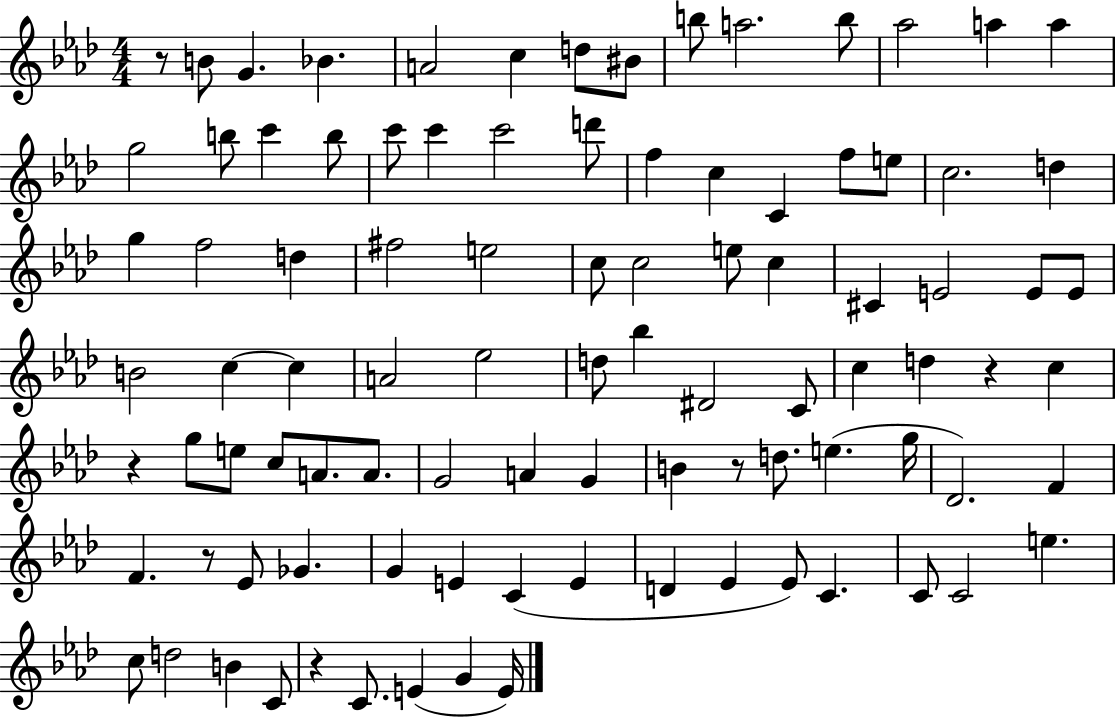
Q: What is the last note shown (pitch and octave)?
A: E4